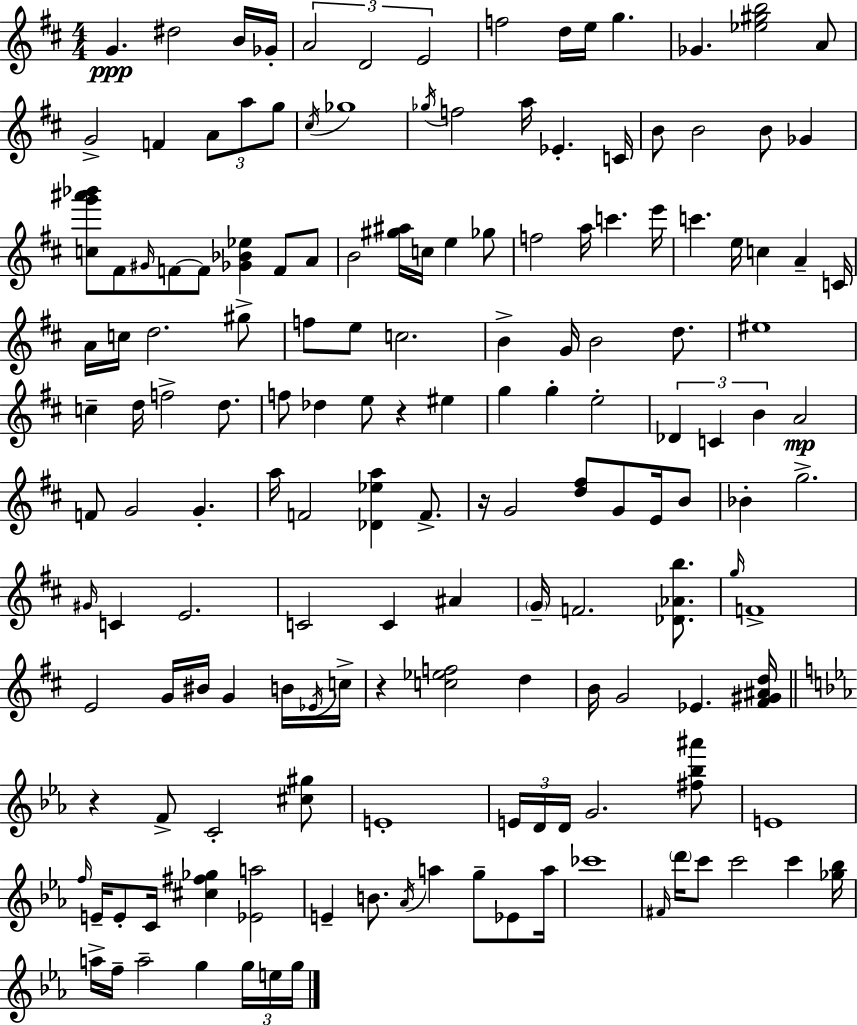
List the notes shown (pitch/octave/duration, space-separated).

G4/q. D#5/h B4/s Gb4/s 3(A4/h D4/h E4/h) F5/h D5/s E5/s G5/q. Gb4/q. [Eb5,G#5,B5]/h A4/e G4/h F4/q 3(A4/e A5/e G5/e) {C#5/s} Gb5/w {Gb5/s} F5/h A5/s Eb4/q. C4/s B4/e B4/h B4/e Gb4/q [C5,G6,A#6,Bb6]/e F#4/e {G#4/s} F4/e F4/e [Gb4,Bb4,Eb5]/q F4/e A4/e B4/h [G#5,A#5]/s C5/s E5/q Gb5/e F5/h A5/s C6/q. E6/s C6/q. E5/s C5/q A4/q C4/s A4/s C5/s D5/h. G#5/e F5/e E5/e C5/h. B4/q G4/s B4/h D5/e. E#5/w C5/q D5/s F5/h D5/e. F5/e Db5/q E5/e R/q E#5/q G5/q G5/q E5/h 3(Db4/q C4/q B4/q) A4/h F4/e G4/h G4/q. A5/s F4/h [Db4,Eb5,A5]/q F4/e. R/s G4/h [D5,F#5]/e G4/e E4/s B4/e Bb4/q G5/h. {G#4/s} C4/q E4/h. C4/h C4/q A#4/q G4/s F4/h. [Db4,Ab4,B5]/e. {G5/s} F4/w E4/h G4/s B#4/s G4/q B4/s {Eb4/s} C5/s R/q [C5,Eb5,F5]/h D5/q B4/s G4/h Eb4/q. [F#4,G#4,A#4,D5]/s R/q F4/e C4/h [C#5,G#5]/e E4/w 3(E4/s D4/s D4/s) G4/h. [F#5,Bb5,A#6]/e E4/w {F5/s} E4/s E4/e C4/s [C#5,F#5,Gb5]/q [Eb4,A5]/h E4/q B4/e. {Ab4/s} A5/q G5/e Eb4/e A5/s Cb6/w {F#4/s} D6/s C6/e C6/h C6/q [Gb5,Bb5]/s A5/s F5/s A5/h G5/q 3(G5/s E5/s G5/s)